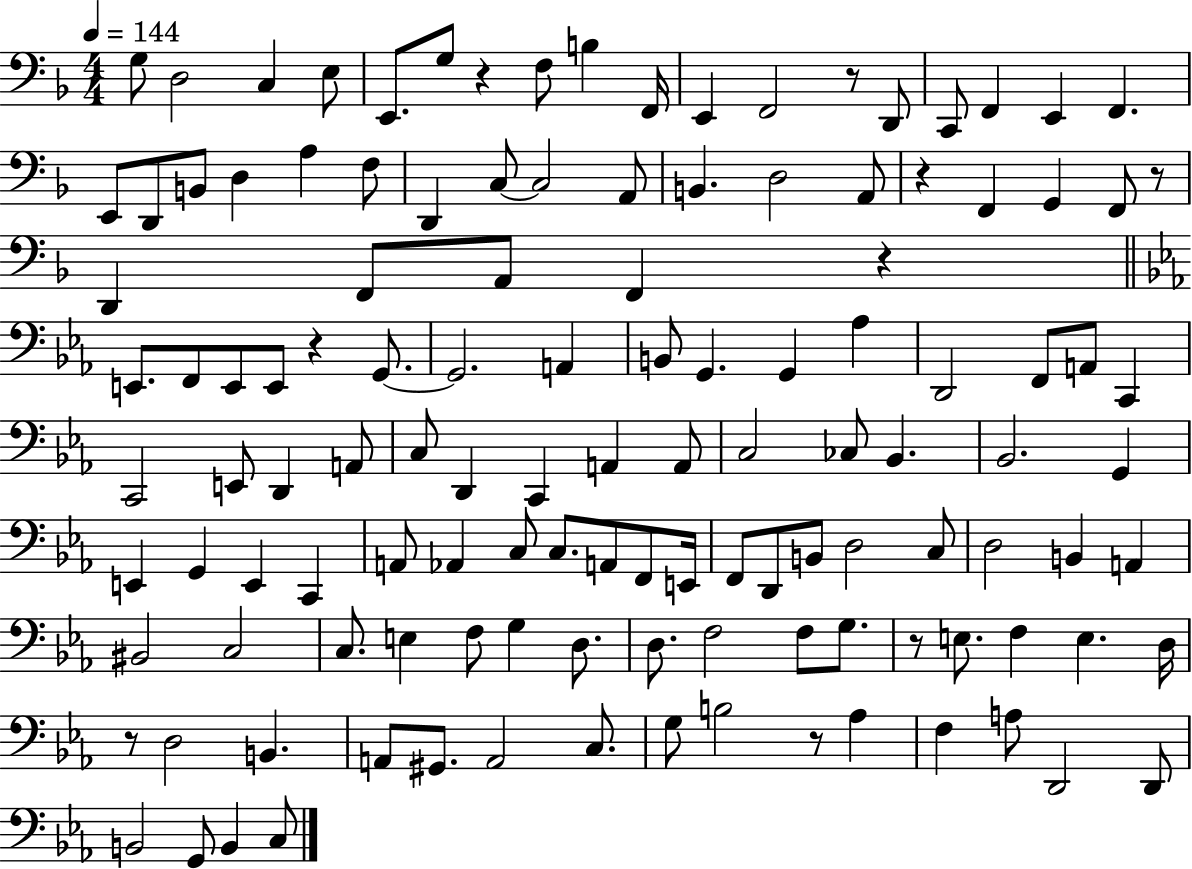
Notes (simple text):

G3/e D3/h C3/q E3/e E2/e. G3/e R/q F3/e B3/q F2/s E2/q F2/h R/e D2/e C2/e F2/q E2/q F2/q. E2/e D2/e B2/e D3/q A3/q F3/e D2/q C3/e C3/h A2/e B2/q. D3/h A2/e R/q F2/q G2/q F2/e R/e D2/q F2/e A2/e F2/q R/q E2/e. F2/e E2/e E2/e R/q G2/e. G2/h. A2/q B2/e G2/q. G2/q Ab3/q D2/h F2/e A2/e C2/q C2/h E2/e D2/q A2/e C3/e D2/q C2/q A2/q A2/e C3/h Cb3/e Bb2/q. Bb2/h. G2/q E2/q G2/q E2/q C2/q A2/e Ab2/q C3/e C3/e. A2/e F2/e E2/s F2/e D2/e B2/e D3/h C3/e D3/h B2/q A2/q B#2/h C3/h C3/e. E3/q F3/e G3/q D3/e. D3/e. F3/h F3/e G3/e. R/e E3/e. F3/q E3/q. D3/s R/e D3/h B2/q. A2/e G#2/e. A2/h C3/e. G3/e B3/h R/e Ab3/q F3/q A3/e D2/h D2/e B2/h G2/e B2/q C3/e